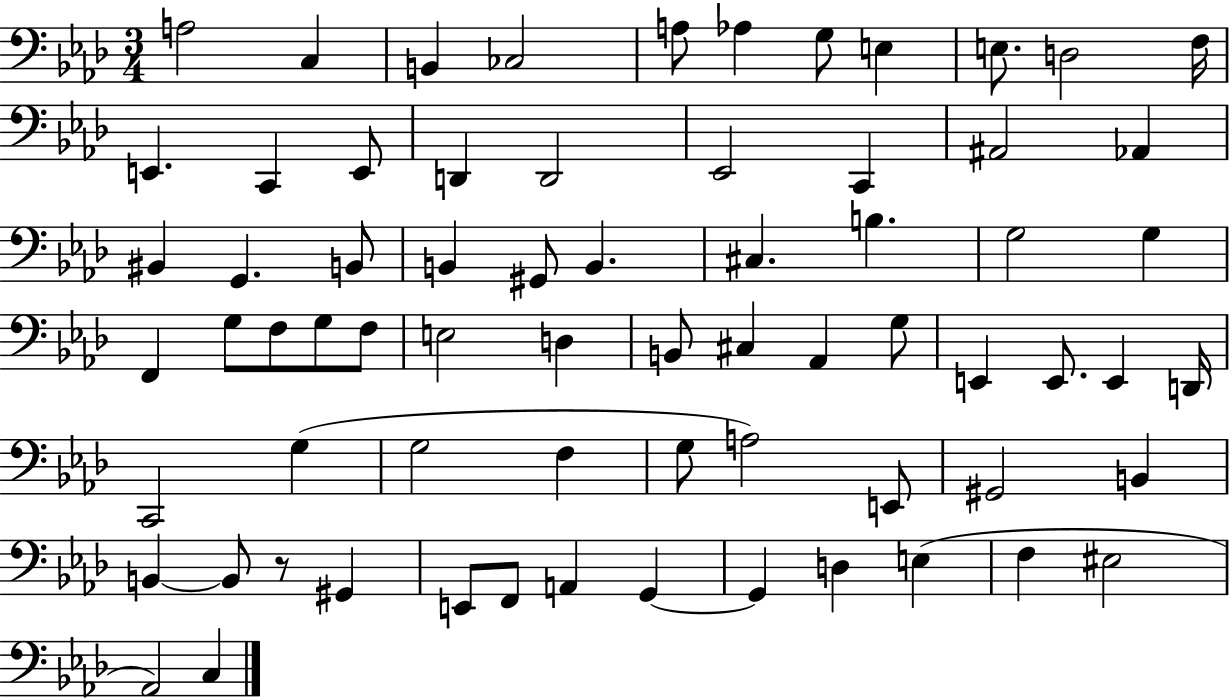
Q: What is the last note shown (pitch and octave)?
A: C3